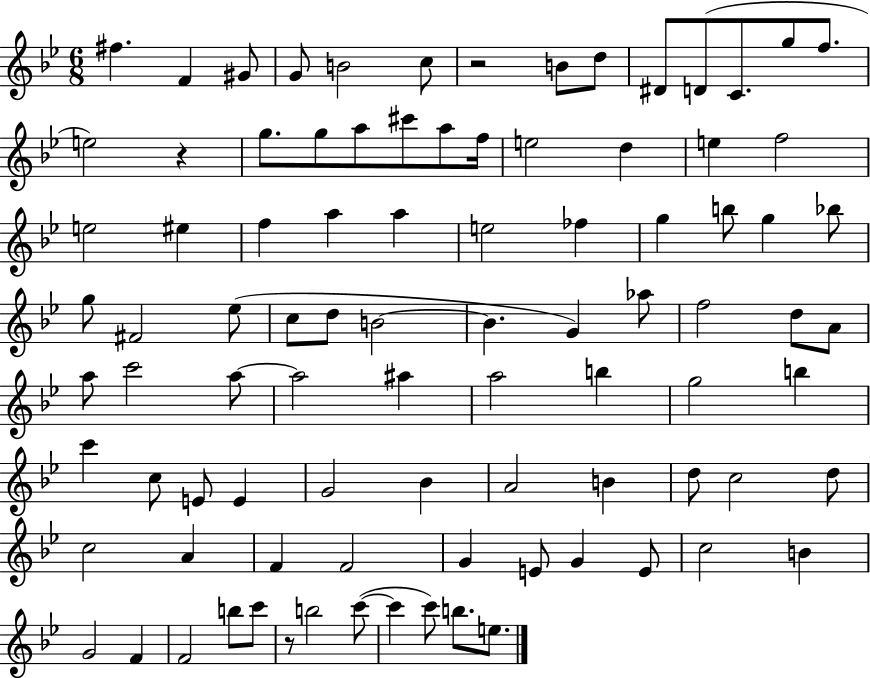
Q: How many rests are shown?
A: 3